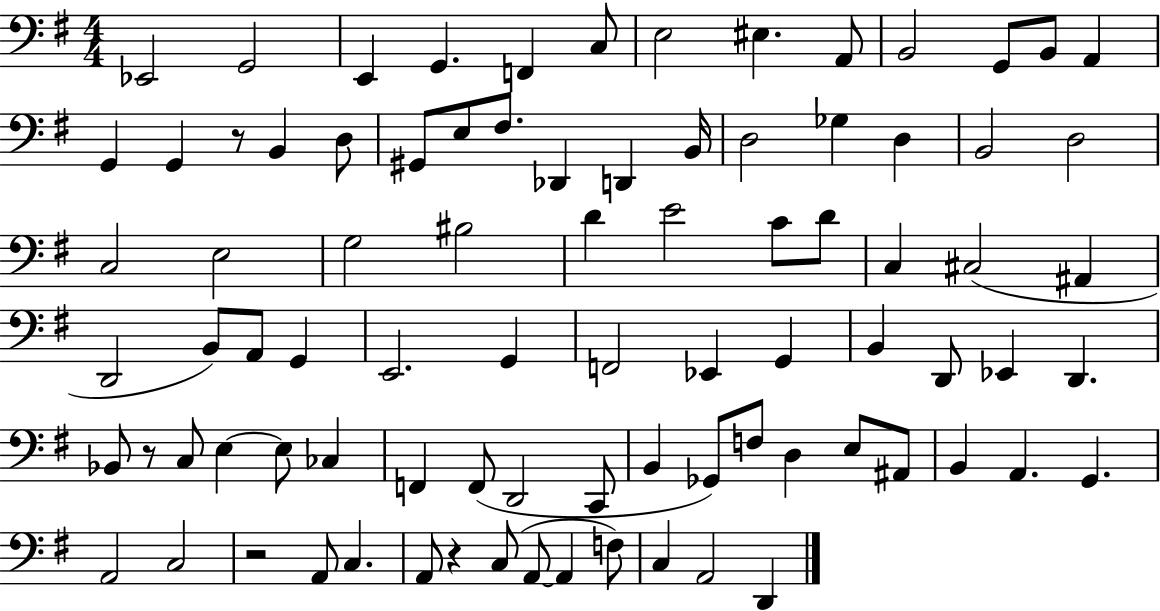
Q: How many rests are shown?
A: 4